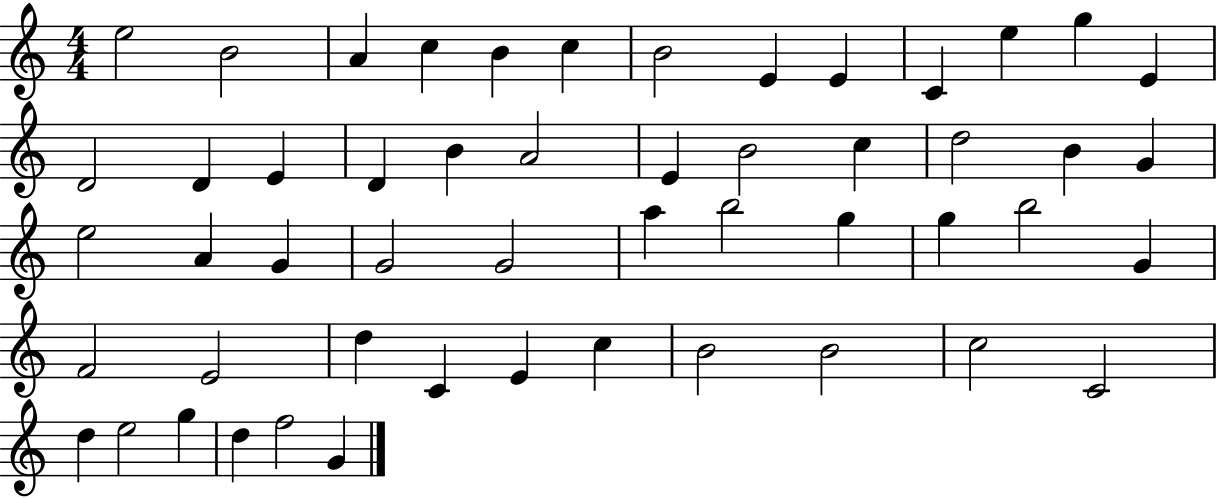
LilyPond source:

{
  \clef treble
  \numericTimeSignature
  \time 4/4
  \key c \major
  e''2 b'2 | a'4 c''4 b'4 c''4 | b'2 e'4 e'4 | c'4 e''4 g''4 e'4 | \break d'2 d'4 e'4 | d'4 b'4 a'2 | e'4 b'2 c''4 | d''2 b'4 g'4 | \break e''2 a'4 g'4 | g'2 g'2 | a''4 b''2 g''4 | g''4 b''2 g'4 | \break f'2 e'2 | d''4 c'4 e'4 c''4 | b'2 b'2 | c''2 c'2 | \break d''4 e''2 g''4 | d''4 f''2 g'4 | \bar "|."
}